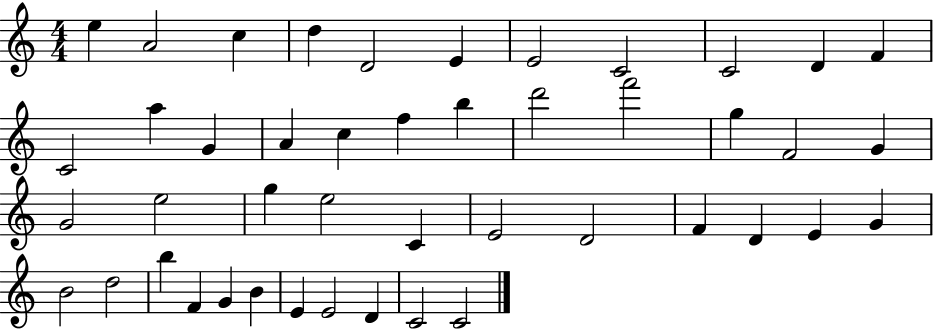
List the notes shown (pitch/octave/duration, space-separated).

E5/q A4/h C5/q D5/q D4/h E4/q E4/h C4/h C4/h D4/q F4/q C4/h A5/q G4/q A4/q C5/q F5/q B5/q D6/h F6/h G5/q F4/h G4/q G4/h E5/h G5/q E5/h C4/q E4/h D4/h F4/q D4/q E4/q G4/q B4/h D5/h B5/q F4/q G4/q B4/q E4/q E4/h D4/q C4/h C4/h